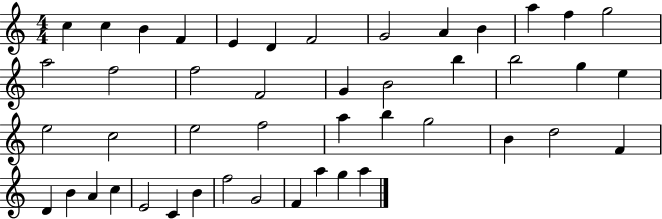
X:1
T:
M:4/4
L:1/8
K:C
c2 c2 B2 F2 | E2 D2 F4 | G4 A2 B2 | a2 f2 g4 |
a4 f4 | f4 F4 | G2 B4 b2 | b4 g2 e2 |
e4 c4 | e4 f4 | a2 b2 g4 | B2 d4 F2 |
D2 B2 A2 c2 | E4 C2 B2 | f4 G4 | F2 a2 g2 a2 |]